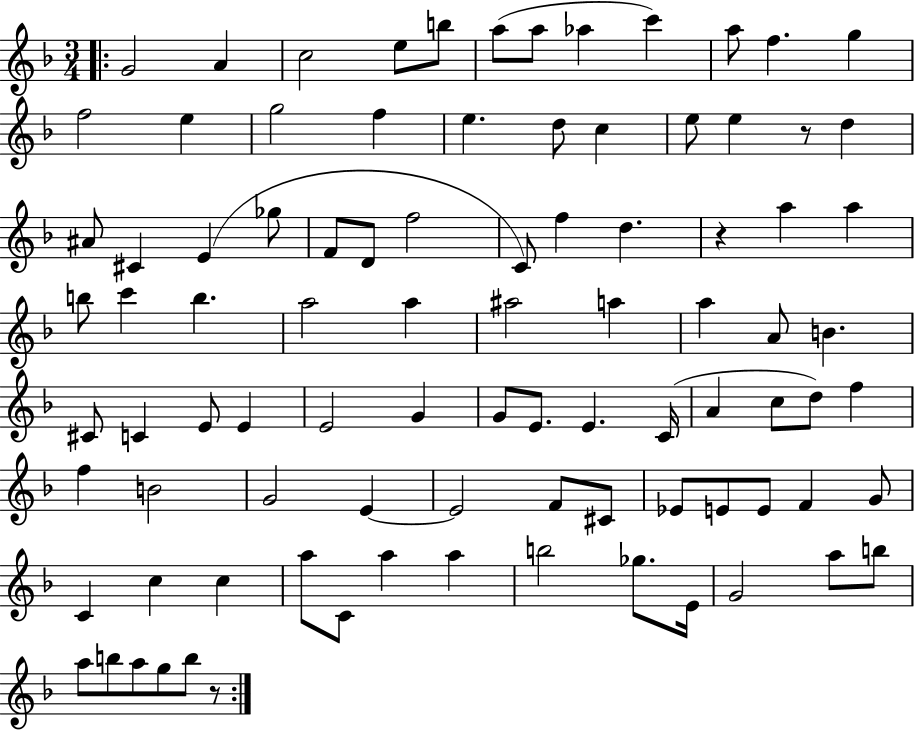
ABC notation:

X:1
T:
M:3/4
L:1/8
K:F
|: G4 A2 | c4 e =b | (a a _a2 c'2) | a f3 g2 |
f4 e2 | g4 f2 | e3 d c2 | e e2 z d2 |
^A ^C2 (E2 _g | F D f4 | C) f2 d3 | z2 a2 a2 |
=b c'2 =b3 | a4 a2 | ^a4 =a2 | a2 A =B3 |
^C =C2 E E2 | E4 G2 | G E3/2 E3 (C/2 | A2 c d) f2 |
f2 =B4 | G4 E2- | E4 F ^C | _E =E =E F2 G |
C2 c2 c2 | a C a2 a2 | =b4 _g3/2 E/2 | G4 a =b |
a =b a g =b z :|